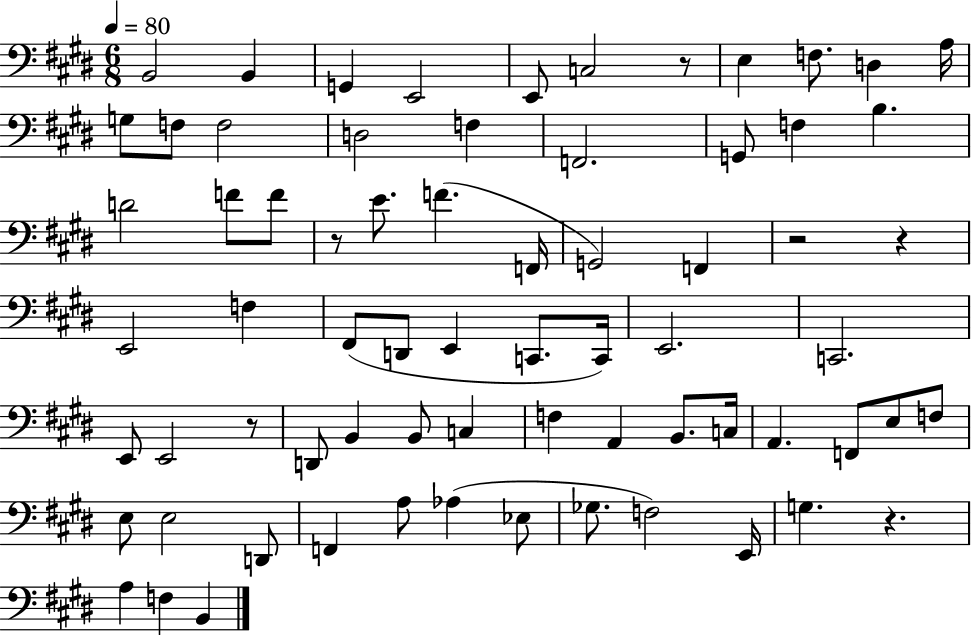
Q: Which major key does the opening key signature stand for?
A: E major